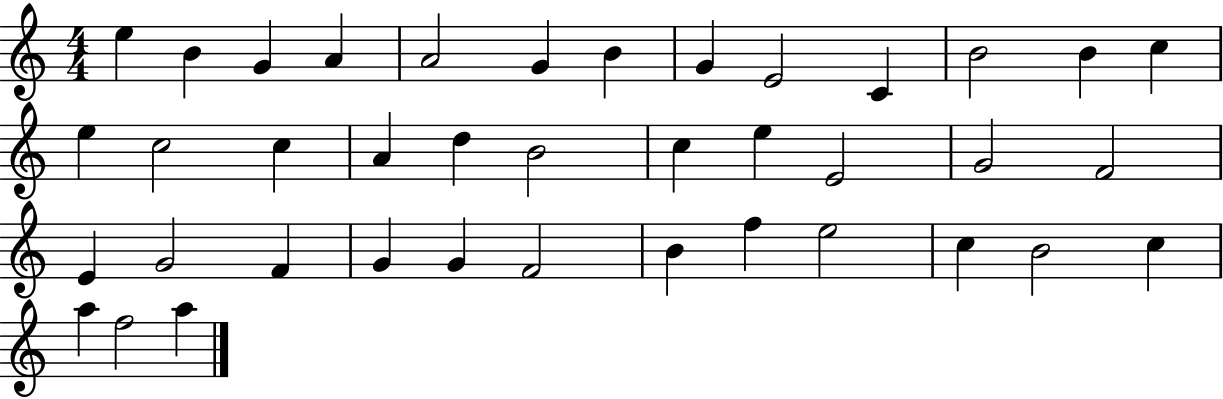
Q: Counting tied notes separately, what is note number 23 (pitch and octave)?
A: G4